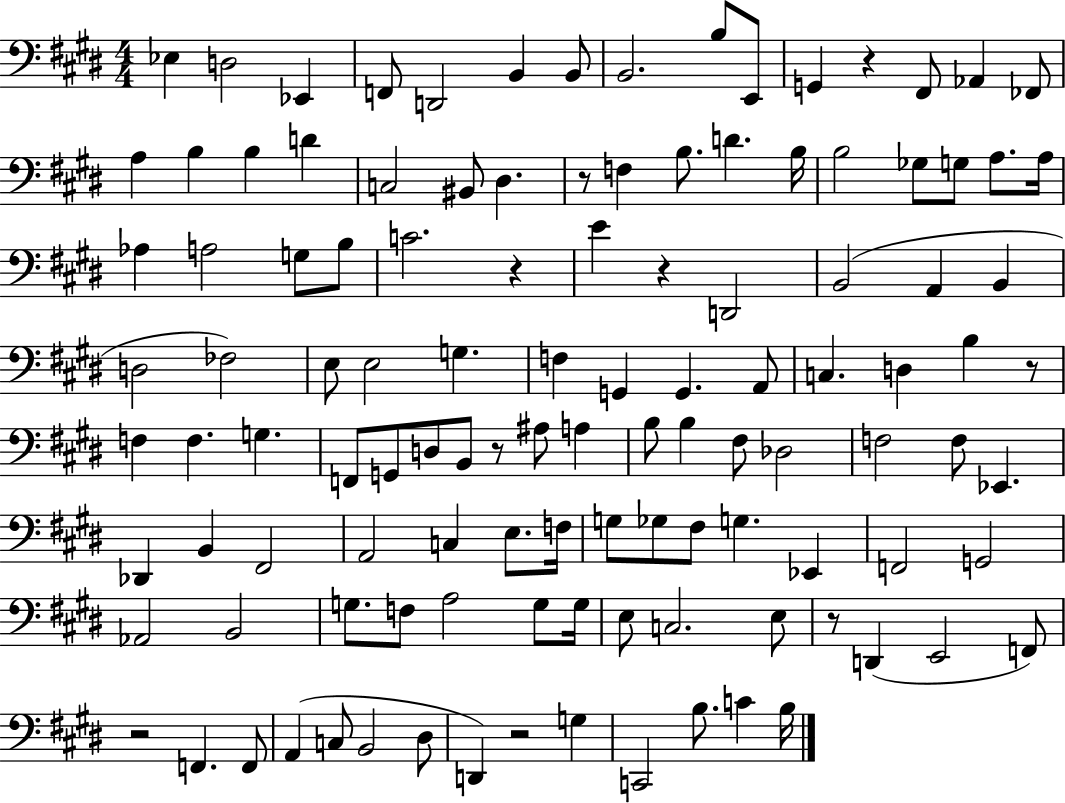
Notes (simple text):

Eb3/q D3/h Eb2/q F2/e D2/h B2/q B2/e B2/h. B3/e E2/e G2/q R/q F#2/e Ab2/q Fb2/e A3/q B3/q B3/q D4/q C3/h B#2/e D#3/q. R/e F3/q B3/e. D4/q. B3/s B3/h Gb3/e G3/e A3/e. A3/s Ab3/q A3/h G3/e B3/e C4/h. R/q E4/q R/q D2/h B2/h A2/q B2/q D3/h Fb3/h E3/e E3/h G3/q. F3/q G2/q G2/q. A2/e C3/q. D3/q B3/q R/e F3/q F3/q. G3/q. F2/e G2/e D3/e B2/e R/e A#3/e A3/q B3/e B3/q F#3/e Db3/h F3/h F3/e Eb2/q. Db2/q B2/q F#2/h A2/h C3/q E3/e. F3/s G3/e Gb3/e F#3/e G3/q. Eb2/q F2/h G2/h Ab2/h B2/h G3/e. F3/e A3/h G3/e G3/s E3/e C3/h. E3/e R/e D2/q E2/h F2/e R/h F2/q. F2/e A2/q C3/e B2/h D#3/e D2/q R/h G3/q C2/h B3/e. C4/q B3/s